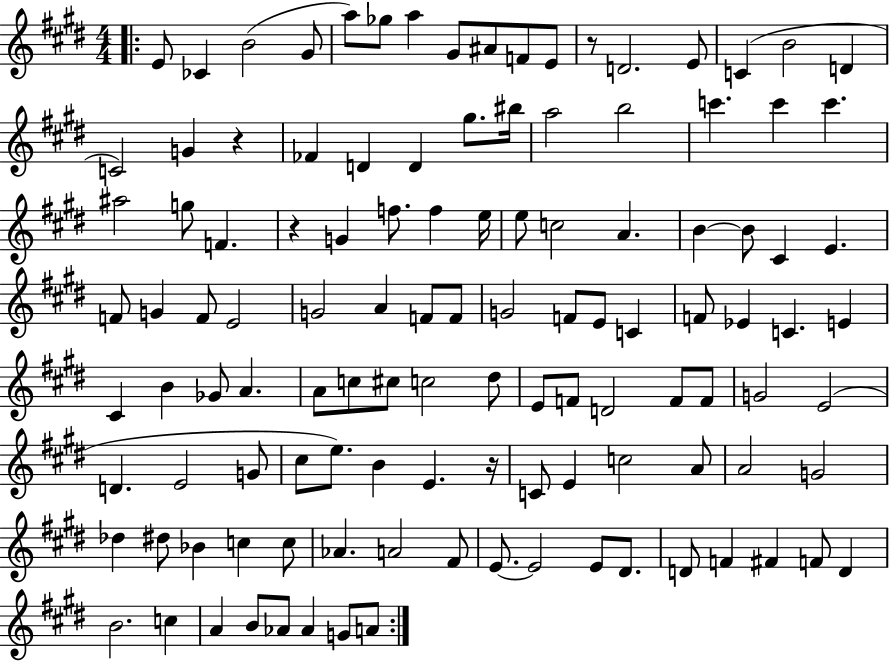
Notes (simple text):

E4/e Cb4/q B4/h G#4/e A5/e Gb5/e A5/q G#4/e A#4/e F4/e E4/e R/e D4/h. E4/e C4/q B4/h D4/q C4/h G4/q R/q Fb4/q D4/q D4/q G#5/e. B#5/s A5/h B5/h C6/q. C6/q C6/q. A#5/h G5/e F4/q. R/q G4/q F5/e. F5/q E5/s E5/e C5/h A4/q. B4/q B4/e C#4/q E4/q. F4/e G4/q F4/e E4/h G4/h A4/q F4/e F4/e G4/h F4/e E4/e C4/q F4/e Eb4/q C4/q. E4/q C#4/q B4/q Gb4/e A4/q. A4/e C5/e C#5/e C5/h D#5/e E4/e F4/e D4/h F4/e F4/e G4/h E4/h D4/q. E4/h G4/e C#5/e E5/e. B4/q E4/q. R/s C4/e E4/q C5/h A4/e A4/h G4/h Db5/q D#5/e Bb4/q C5/q C5/e Ab4/q. A4/h F#4/e E4/e. E4/h E4/e D#4/e. D4/e F4/q F#4/q F4/e D4/q B4/h. C5/q A4/q B4/e Ab4/e Ab4/q G4/e A4/e